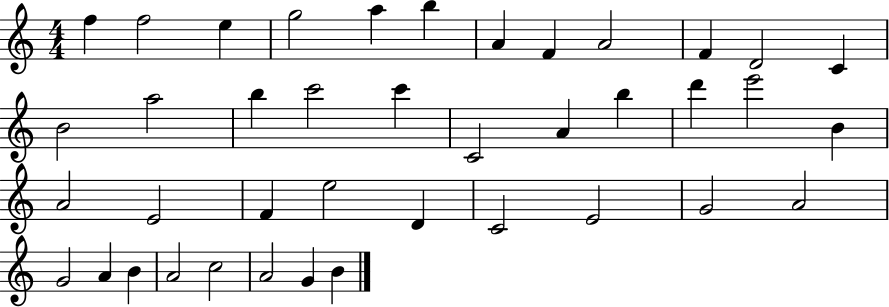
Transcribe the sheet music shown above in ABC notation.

X:1
T:
M:4/4
L:1/8
K:C
f2 f4 e2 | g4 a2 b2 | A2 F2 A4 | F2 D4 C2 |
B4 a4 | b2 c'4 c'2 | C4 A2 b2 | d'2 e'4 B2 |
A4 E4 | F2 e4 D2 | C4 E4 | G4 A4 |
G4 A2 B2 | A4 c4 | A4 G2 B2 |]